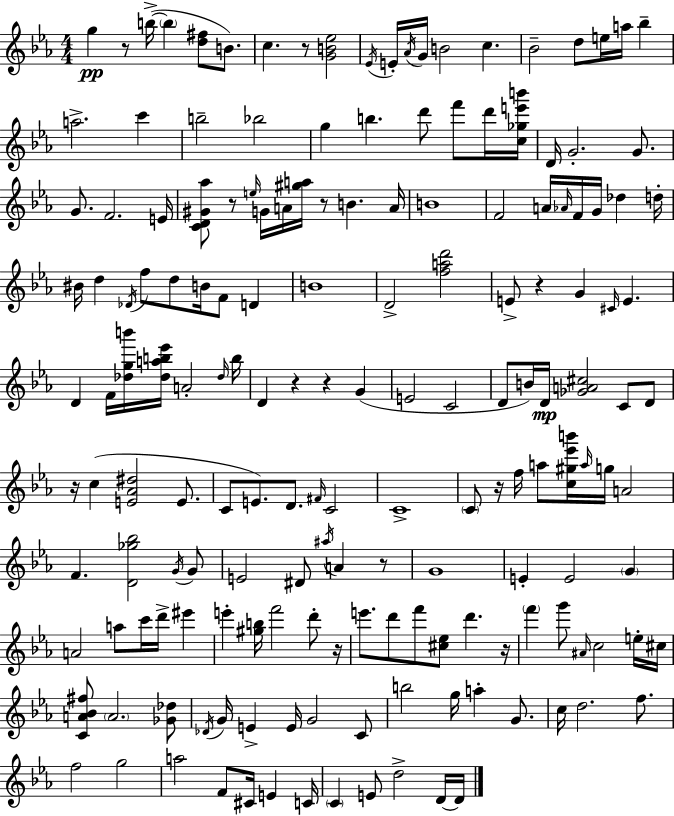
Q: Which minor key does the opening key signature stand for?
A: C minor